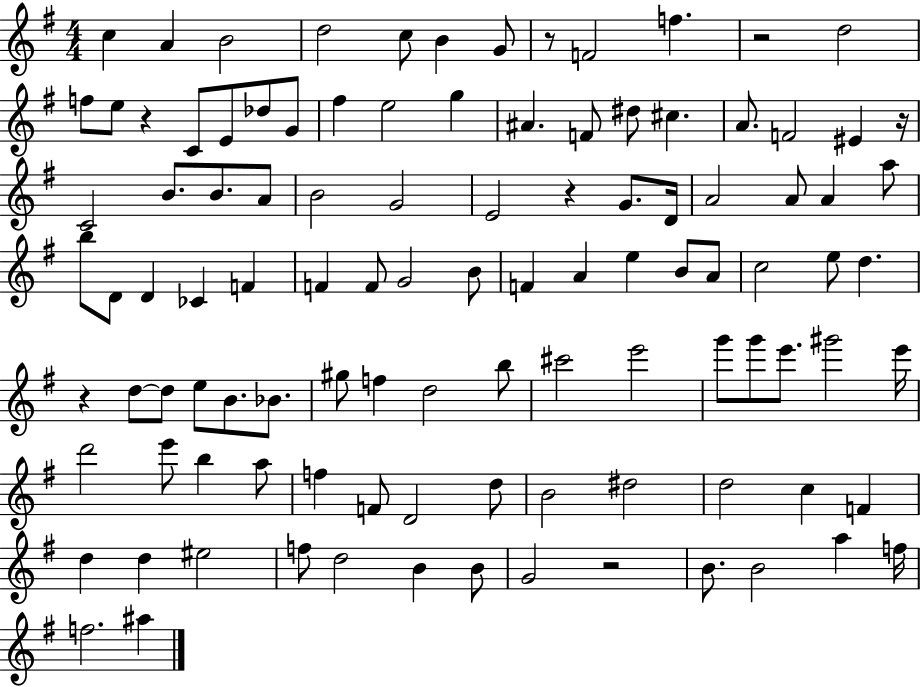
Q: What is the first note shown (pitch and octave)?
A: C5